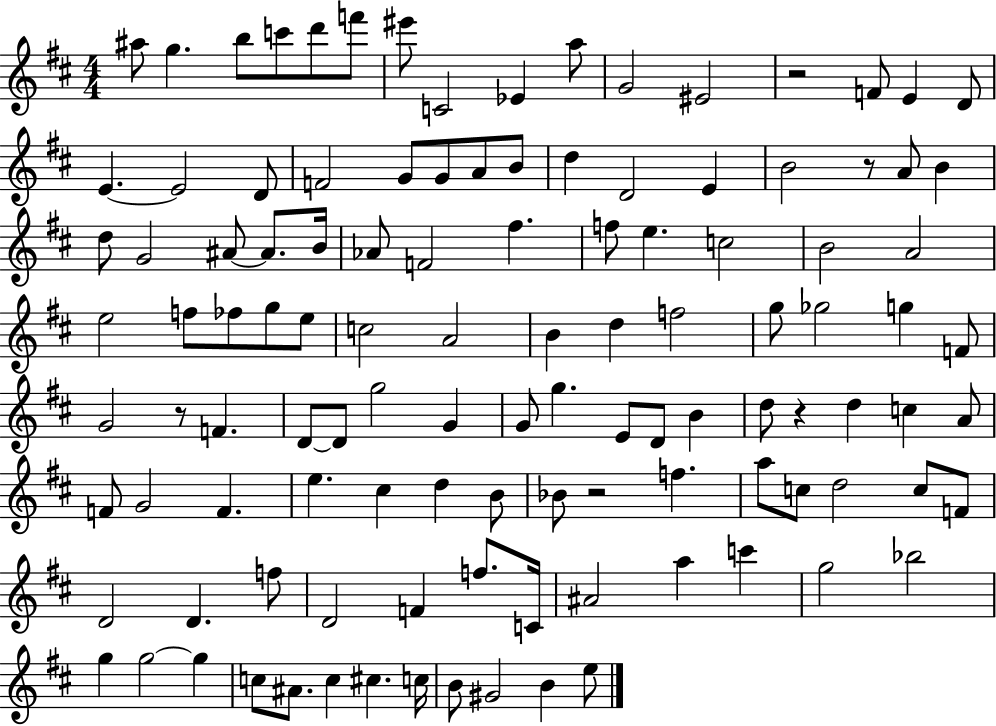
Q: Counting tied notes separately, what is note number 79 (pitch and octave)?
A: Bb4